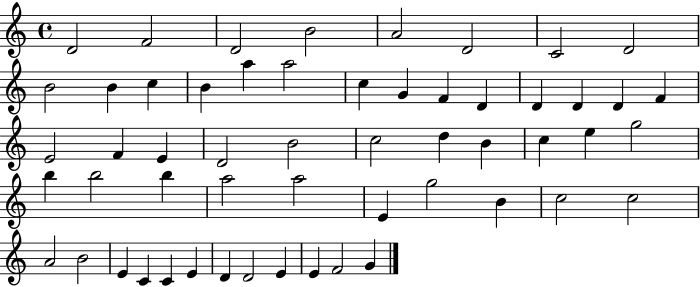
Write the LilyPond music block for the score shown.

{
  \clef treble
  \time 4/4
  \defaultTimeSignature
  \key c \major
  d'2 f'2 | d'2 b'2 | a'2 d'2 | c'2 d'2 | \break b'2 b'4 c''4 | b'4 a''4 a''2 | c''4 g'4 f'4 d'4 | d'4 d'4 d'4 f'4 | \break e'2 f'4 e'4 | d'2 b'2 | c''2 d''4 b'4 | c''4 e''4 g''2 | \break b''4 b''2 b''4 | a''2 a''2 | e'4 g''2 b'4 | c''2 c''2 | \break a'2 b'2 | e'4 c'4 c'4 e'4 | d'4 d'2 e'4 | e'4 f'2 g'4 | \break \bar "|."
}